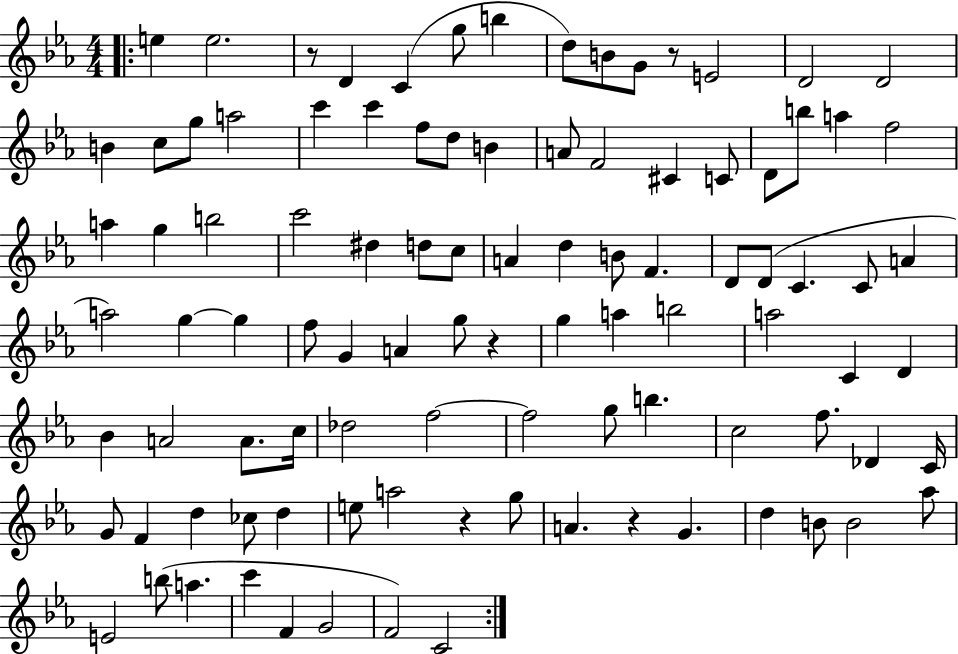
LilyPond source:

{
  \clef treble
  \numericTimeSignature
  \time 4/4
  \key ees \major
  \repeat volta 2 { \bar ".|:" e''4 e''2. | r8 d'4 c'4( g''8 b''4 | d''8) b'8 g'8 r8 e'2 | d'2 d'2 | \break b'4 c''8 g''8 a''2 | c'''4 c'''4 f''8 d''8 b'4 | a'8 f'2 cis'4 c'8 | d'8 b''8 a''4 f''2 | \break a''4 g''4 b''2 | c'''2 dis''4 d''8 c''8 | a'4 d''4 b'8 f'4. | d'8 d'8( c'4. c'8 a'4 | \break a''2) g''4~ g''4 | f''8 g'4 a'4 g''8 r4 | g''4 a''4 b''2 | a''2 c'4 d'4 | \break bes'4 a'2 a'8. c''16 | des''2 f''2~ | f''2 g''8 b''4. | c''2 f''8. des'4 c'16 | \break g'8 f'4 d''4 ces''8 d''4 | e''8 a''2 r4 g''8 | a'4. r4 g'4. | d''4 b'8 b'2 aes''8 | \break e'2 b''8( a''4. | c'''4 f'4 g'2 | f'2) c'2 | }
}